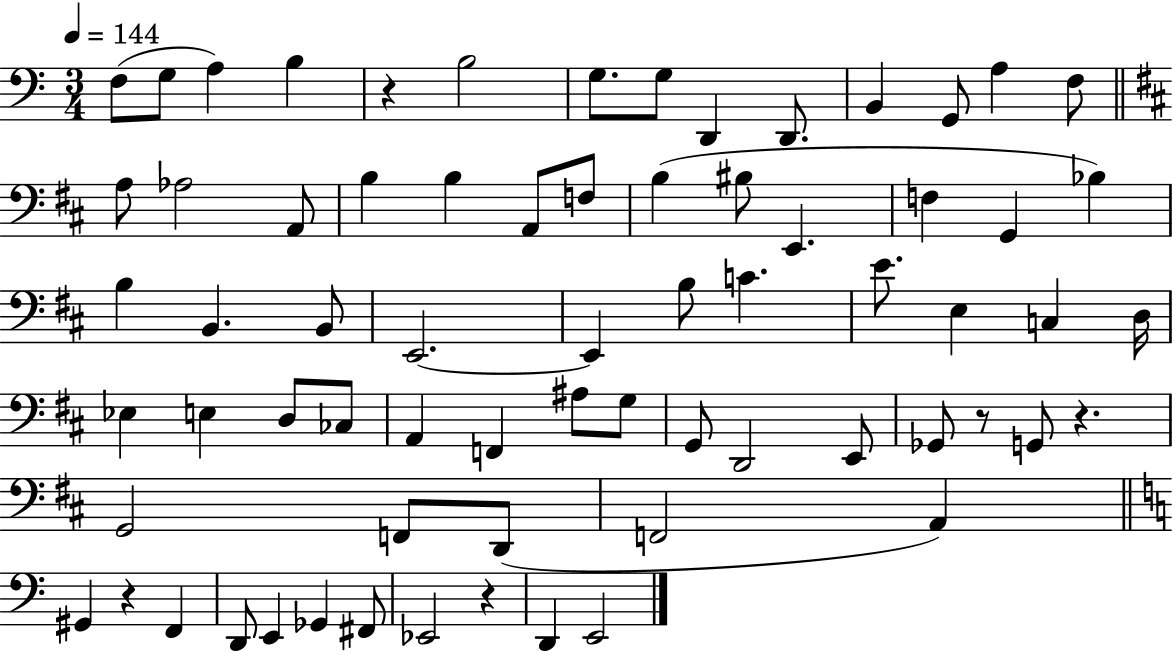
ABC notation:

X:1
T:
M:3/4
L:1/8
Q:1/4=144
K:C clef=bass
(F, G, A,2) B,2 | z2 B,4 | G,3/2 G, D,,2 D,,3/2 | B,,2 G,, A,2 F, ||
K:Bm clef=bass
A, _A,4 =A,, | B,2 B,2 A,, =F, | (B,2 ^B, E,,3 | =F,2 G,,2 _B,2) |
B,2 B,,3 B,, | E,,6- | E,,2 B, =C3 | E3/2 E,2 =C,2 D,/2 |
_E,2 =E,2 D, _C, | A,,2 =F,,2 ^A, G, | G,, D,,4 E,, | _G,, z =G,, z3 |
G,,4 =F,, (D,, | =F,,4 A,,2) ||
K:Am clef=bass
^G,,2 z2 F,,2 | D,, E,,2 _G,,2 ^F,, | _E,,4 z2 | D,,2 E,,4 |]